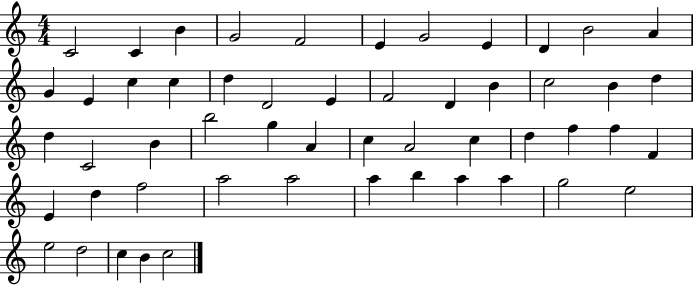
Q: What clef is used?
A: treble